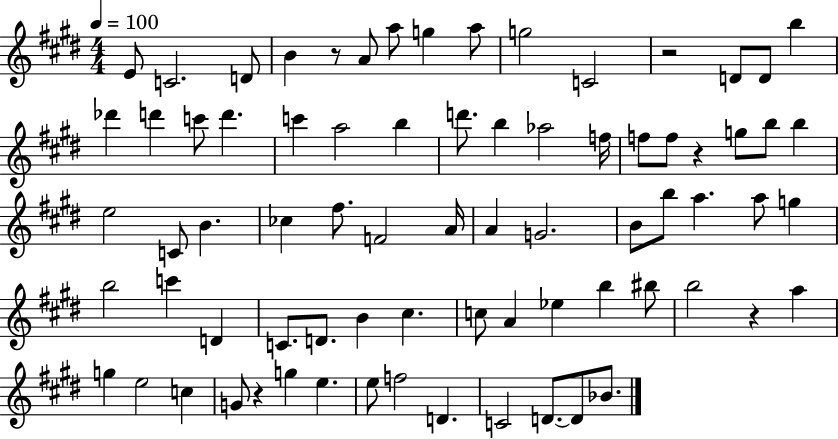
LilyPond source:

{
  \clef treble
  \numericTimeSignature
  \time 4/4
  \key e \major
  \tempo 4 = 100
  e'8 c'2. d'8 | b'4 r8 a'8 a''8 g''4 a''8 | g''2 c'2 | r2 d'8 d'8 b''4 | \break des'''4 d'''4 c'''8 d'''4. | c'''4 a''2 b''4 | d'''8. b''4 aes''2 f''16 | f''8 f''8 r4 g''8 b''8 b''4 | \break e''2 c'8 b'4. | ces''4 fis''8. f'2 a'16 | a'4 g'2. | b'8 b''8 a''4. a''8 g''4 | \break b''2 c'''4 d'4 | c'8. d'8. b'4 cis''4. | c''8 a'4 ees''4 b''4 bis''8 | b''2 r4 a''4 | \break g''4 e''2 c''4 | g'8 r4 g''4 e''4. | e''8 f''2 d'4. | c'2 d'8.~ d'8 bes'8. | \break \bar "|."
}